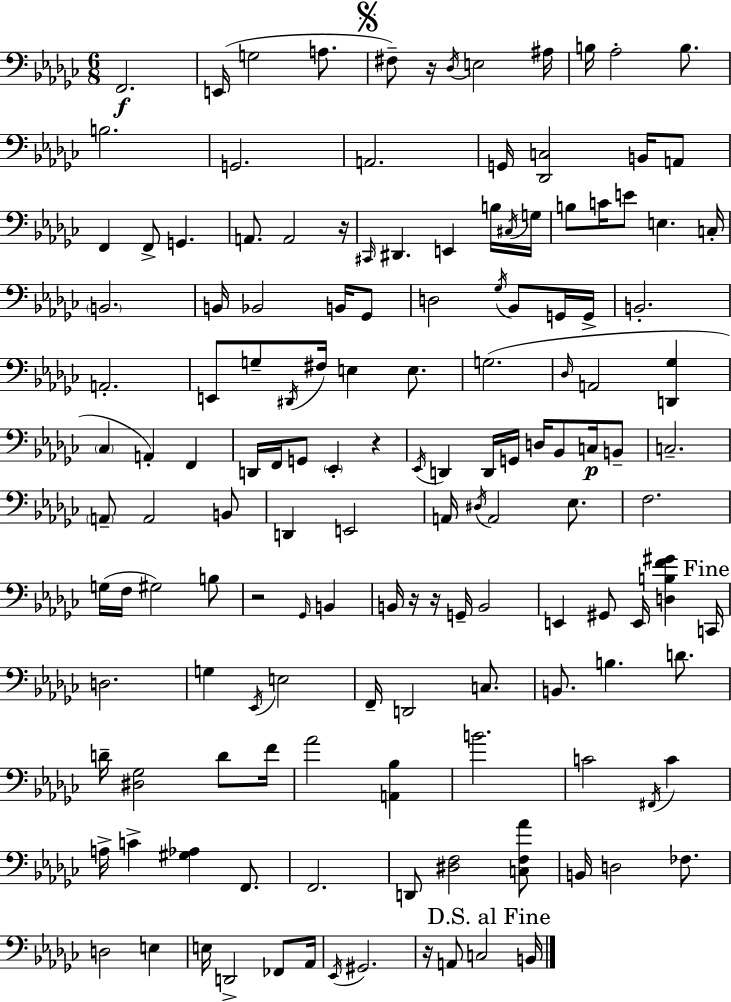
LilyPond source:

{
  \clef bass
  \numericTimeSignature
  \time 6/8
  \key ees \minor
  f,2.\f | e,16( g2 a8. | \mark \markup { \musicglyph "scripts.segno" } fis8--) r16 \acciaccatura { des16 } e2 ais16 | b16 aes2-. b8. | \break b2. | g,2. | a,2. | g,16 <des, c>2 b,16 a,8 | \break f,4 f,8-> g,4. | a,8. a,2 r16 | \grace { cis,16 } dis,4. e,4 b16 \acciaccatura { cis16 } g16 | b8 c'16 e'8 e4. c16-. | \break \parenthesize b,2. | b,16 bes,2 b,16 ges,8 | d2 \acciaccatura { ges16 } bes,8 g,16 g,16-> | b,2.-. | \break a,2.-. | e,8 g8-- \acciaccatura { dis,16 } fis16 e4 e8. | g2.( | \grace { des16 } a,2 <d, ges>4 | \break \parenthesize ces4 a,4-.) f,4 | d,16 f,16 g,8 \parenthesize ees,4-. r4 | \acciaccatura { ees,16 } d,4 d,16 g,16 d16 bes,8 c16\p b,8-- | c2.-- | \break \parenthesize a,8-- a,2 b,8 | d,4 e,2 | a,16 \acciaccatura { dis16 } a,2 ees8. | f2. | \break g16( f16 gis2) b8 | r2 \grace { ges,16 } b,4 | b,16 r16 r16 g,16-- b,2 | e,4 gis,8 e,16 <d b f' gis'>4 c,16 | \break \once \override Score.RehearsalMark.break-visibility = #begin-of-line-invisible \once \override Score.RehearsalMark.self-alignment-X = #RIGHT \mark "Fine" d2. | g4 \acciaccatura { ees,16 } e2 | f,16-- d,2 c8. | b,8. b4. d'8. | \break d'16-- <dis ges>2 d'8 f'16 | aes'2 <a, bes>4 | b'2. | c'2 \acciaccatura { fis,16 } c'4 | \break a16-> c'4-> <gis aes>4 f,8. | f,2. | d,8 <dis f>2 <c f aes'>8 | b,16 d2 fes8. | \break d2 e4 | e16 d,2-> fes,8 aes,16 | \acciaccatura { ees,16 } gis,2. | r16 a,8 c2 b,16 | \break \once \override Score.RehearsalMark.break-visibility = #begin-of-line-invisible \once \override Score.RehearsalMark.self-alignment-X = #RIGHT \mark "D.S. al Fine" \bar "|."
}